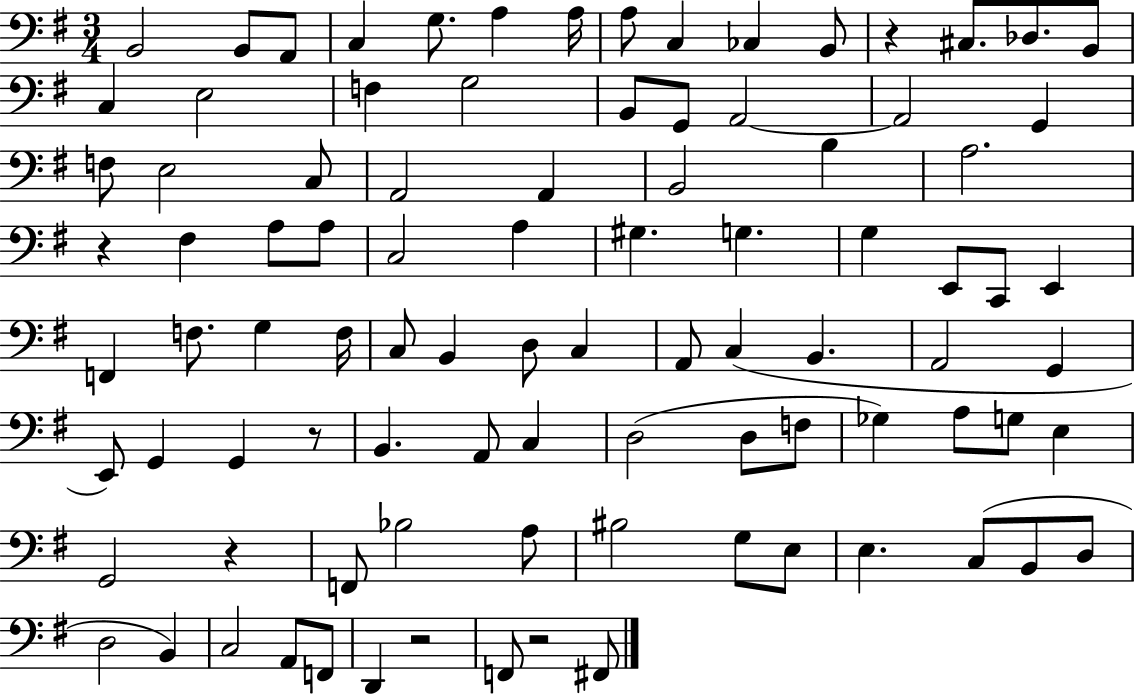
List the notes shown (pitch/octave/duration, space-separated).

B2/h B2/e A2/e C3/q G3/e. A3/q A3/s A3/e C3/q Cb3/q B2/e R/q C#3/e. Db3/e. B2/e C3/q E3/h F3/q G3/h B2/e G2/e A2/h A2/h G2/q F3/e E3/h C3/e A2/h A2/q B2/h B3/q A3/h. R/q F#3/q A3/e A3/e C3/h A3/q G#3/q. G3/q. G3/q E2/e C2/e E2/q F2/q F3/e. G3/q F3/s C3/e B2/q D3/e C3/q A2/e C3/q B2/q. A2/h G2/q E2/e G2/q G2/q R/e B2/q. A2/e C3/q D3/h D3/e F3/e Gb3/q A3/e G3/e E3/q G2/h R/q F2/e Bb3/h A3/e B#3/h G3/e E3/e E3/q. C3/e B2/e D3/e D3/h B2/q C3/h A2/e F2/e D2/q R/h F2/e R/h F#2/e